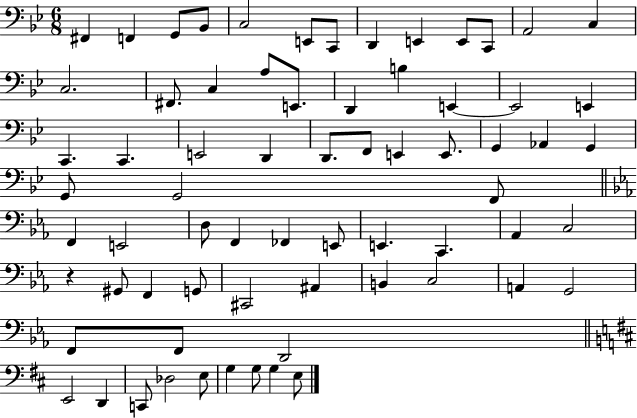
X:1
T:
M:6/8
L:1/8
K:Bb clef=bass
^F,,2 =F,,2 G,, B,, | C,4 =E,, C,, | D,,2 =E,,2 =E,, C,, | A,,4 C,2 |
C,6 | ^F,,3/2 C,2 A, =E,,3/2 | D,,2 =B,2 =E,,2- | =E,,4 =E,,2 |
C,,3 C,,3 | =E,,4 D,,2 | D,,3/2 F,, =E,,2 =E,,3/2 | G,,2 _A,,2 G,,2 |
G,, G,,4 F,, ||
K:Eb clef=bass
F,,2 =E,,4 | D, F,,2 _F,,2 =E,, | =E,,3 C,,3 | A,,2 C,4 |
z2 ^G,, F,,2 =G,, | ^C,,4 ^A,,2 | =B,,2 C,4 | =A,,2 G,,4 |
F,, F,, D,,4 ||
K:D clef=bass
E,,4 D,,2 | =C,, _D,4 E, | G,2 G, G,2 E, |]